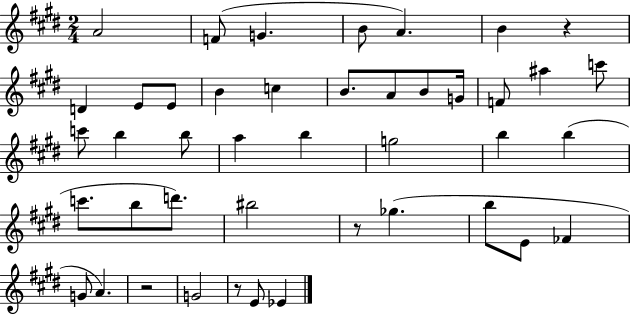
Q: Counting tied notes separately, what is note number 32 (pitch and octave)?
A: B5